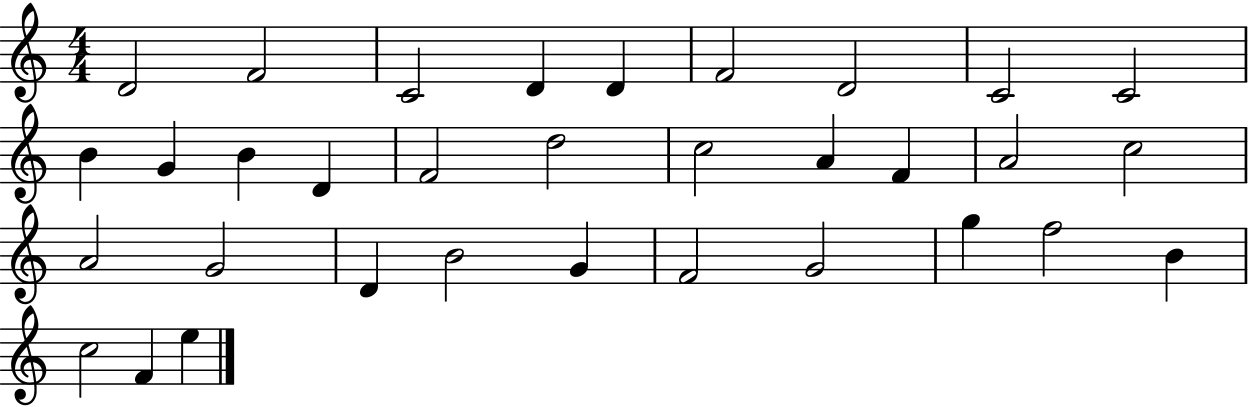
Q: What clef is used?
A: treble